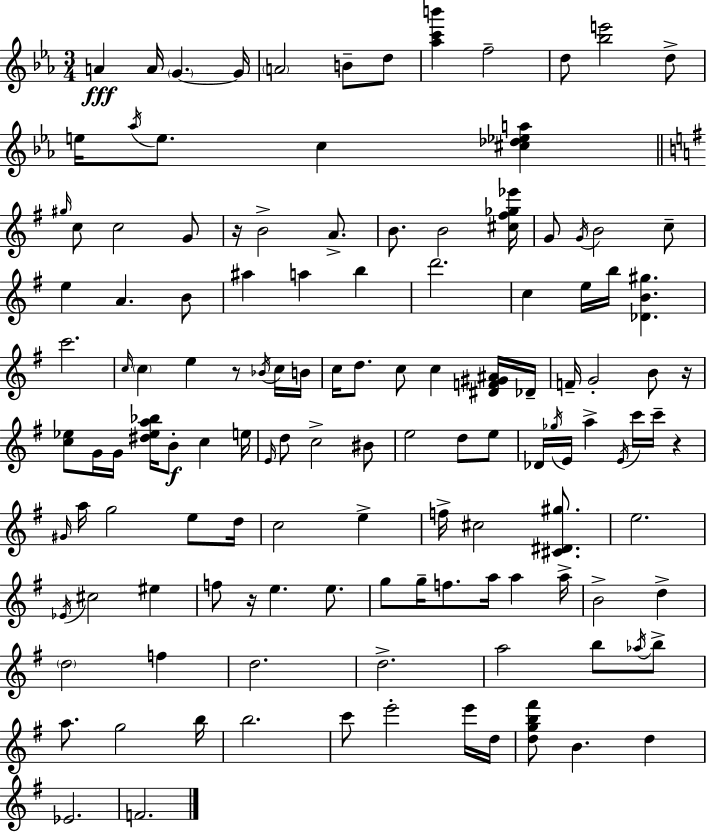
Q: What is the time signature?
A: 3/4